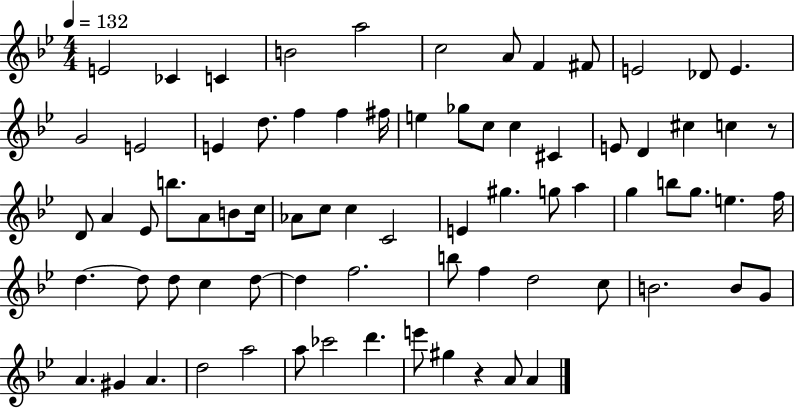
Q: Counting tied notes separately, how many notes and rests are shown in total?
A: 76